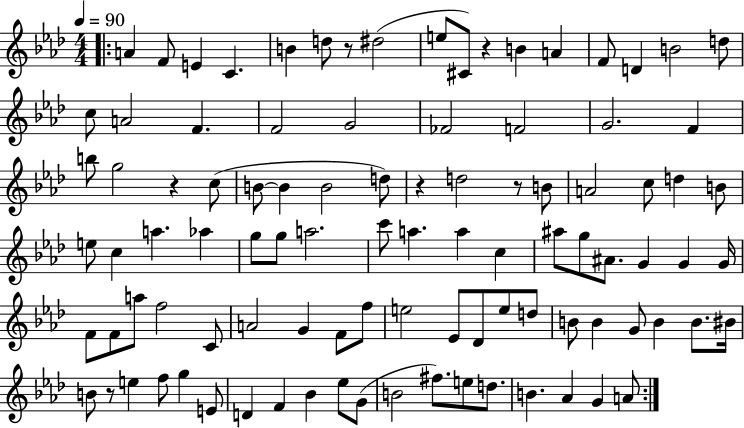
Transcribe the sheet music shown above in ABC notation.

X:1
T:
M:4/4
L:1/8
Q:1/4=90
K:Ab
|: =A2 F =E2 C3 | =B2 =d z (^d4 | =e ^C) z2 =B2 =A2 | F =D2 =B4 =d |
c =A4 F3 | F4 G4 | _F4 =F4 | G6 F2 |
=b g4 z2 (c | =B- =B2 =B4 =d) | z2 =d4 z =B | =A4 c =d2 =B |
=e c2 =a3 _a2 | g g =a6 | c' =a3 =a2 c2 | ^a g ^A3/2 G2 G2 G/2 |
F F =a f4 C | =A4 G2 F f | =e4 _E D =e =d | =B =B2 G =B2 =B3/2 ^B/2 |
=B z =e2 f g2 =E | =D2 F2 B2 e (G | =B4 ^f3/2) =e =d3/2 | =B3 A2 G2 =A :|